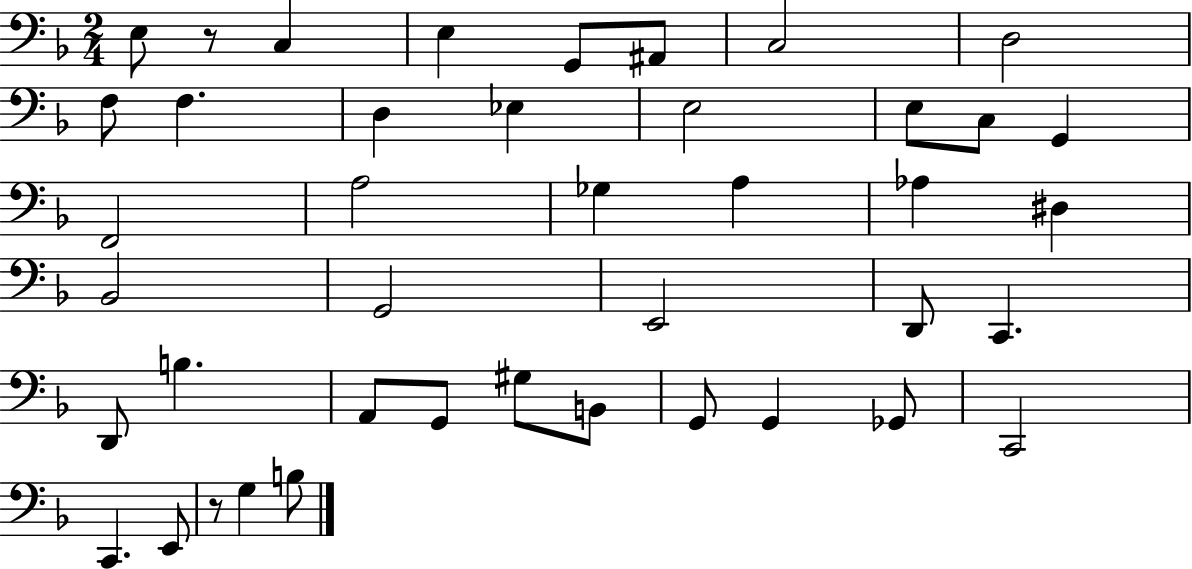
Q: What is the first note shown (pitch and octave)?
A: E3